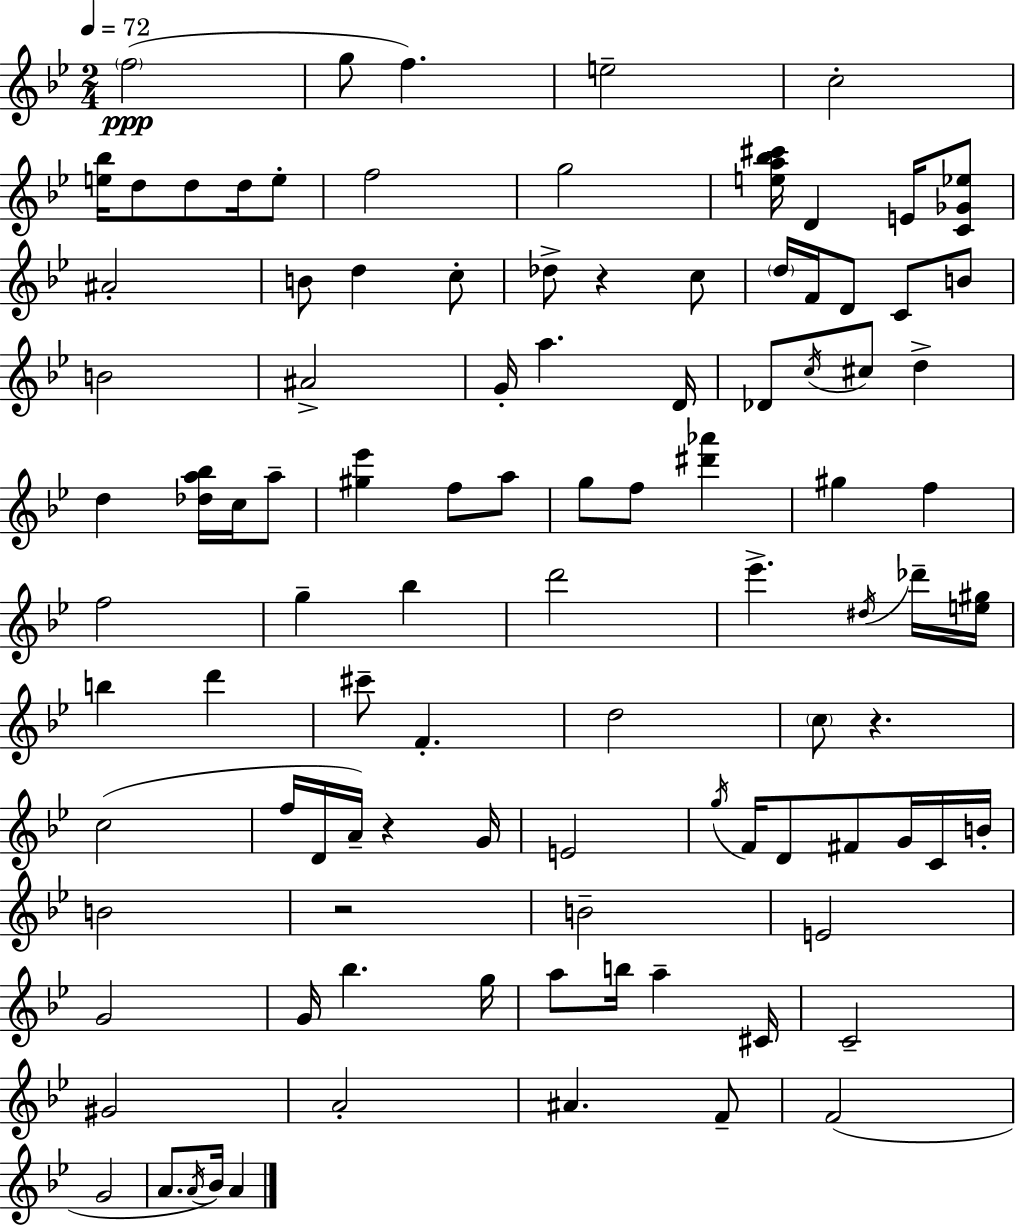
F5/h G5/e F5/q. E5/h C5/h [E5,Bb5]/s D5/e D5/e D5/s E5/e F5/h G5/h [E5,A5,Bb5,C#6]/s D4/q E4/s [C4,Gb4,Eb5]/e A#4/h B4/e D5/q C5/e Db5/e R/q C5/e D5/s F4/s D4/e C4/e B4/e B4/h A#4/h G4/s A5/q. D4/s Db4/e {C5/s} C#5/e D5/q D5/q [Db5,A5,Bb5]/s C5/s A5/e [G#5,Eb6]/q F5/e A5/e G5/e F5/e [D#6,Ab6]/q G#5/q F5/q F5/h G5/q Bb5/q D6/h Eb6/q. {D#5/s} Db6/s [E5,G#5]/s B5/q D6/q C#6/e F4/q. D5/h C5/e R/q. C5/h F5/s D4/s A4/s R/q G4/s E4/h {G5/s} F4/s D4/e F#4/e G4/s C4/s B4/s B4/h R/h B4/h E4/h G4/h G4/s Bb5/q. G5/s A5/e B5/s A5/q C#4/s C4/h G#4/h A4/h A#4/q. F4/e F4/h G4/h A4/e. {A4/s} Bb4/s A4/q